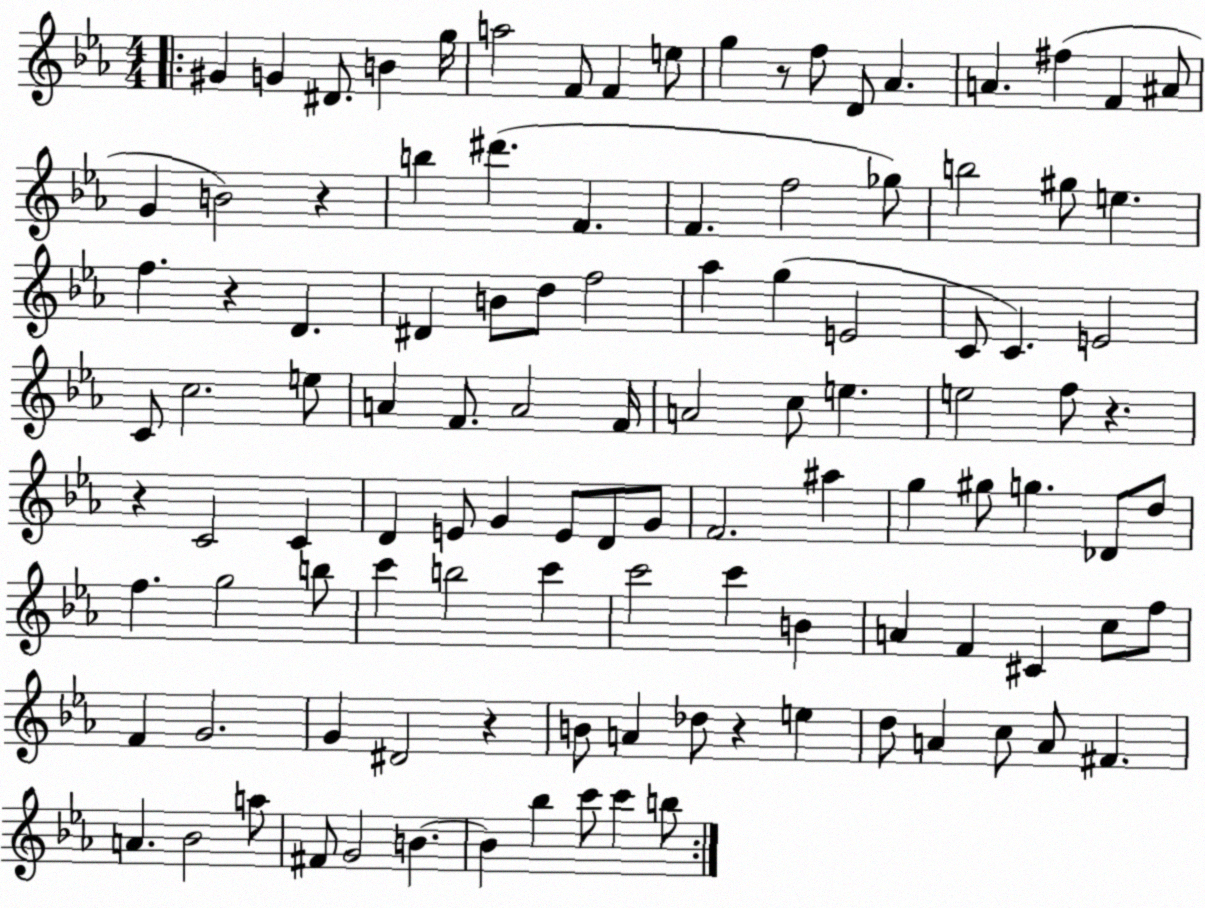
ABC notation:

X:1
T:
M:4/4
L:1/8
K:Eb
|: ^G2 =G2 ^D3/2 =B2 =g/2 | =a4 F F2 =e | g2 z f D A3 | =A3 (^f2 =F2 ^A |
G2 =B4) z2 | =b2 (^d'3 F3 | F3 f4 _g) | =b4 ^g =e3 |
f3 z2 D3 | ^D2 =B =d f4 | a2 (g2 =E4 | C C3) =E4 |
C c6 =e | =A2 F3/2 =A4 F/2 | =A4 c =e3 | =e4 f z3 |
z2 C4 C2 | D2 =E G2 =E D G | F6 ^a2 | g2 ^g =g3 _D =d |
f3 g4 =b | c'2 =b4 c'2 | c'4 c'2 =B2 | =A2 F2 ^C2 =c f |
F2 G6 | G2 ^D4 z2 | =B =A2 _d z2 =e2 | d =A2 c =A ^F3 |
=A3 B4 =a | ^F G4 =B3- | =B2 _b2 c' c'2 =b :|